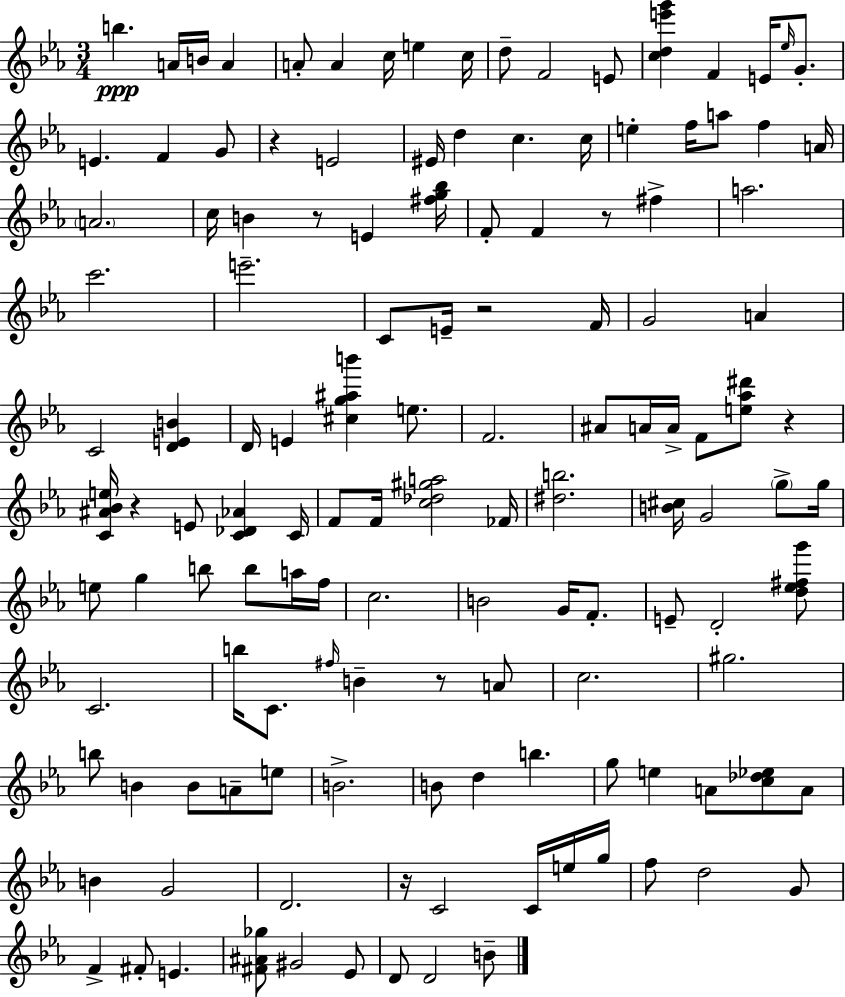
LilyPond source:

{
  \clef treble
  \numericTimeSignature
  \time 3/4
  \key c \minor
  b''4.\ppp a'16 b'16 a'4 | a'8-. a'4 c''16 e''4 c''16 | d''8-- f'2 e'8 | <c'' d'' e''' g'''>4 f'4 e'16 \grace { ees''16 } g'8.-. | \break e'4. f'4 g'8 | r4 e'2 | eis'16 d''4 c''4. c''16 | e''4-. f''16 a''8 f''4 a'16 | \break \parenthesize a'2. | c''16 b'4 r8 e'4 <fis'' g'' bes''>16 | f'8-. f'4 r8 fis''4-> | a''2. | \break c'''2. | e'''2.-- | c'8 e'16-- r2 f'16 | g'2 a'4 | \break c'2 <d' e' b'>4 | d'16 e'4 <cis'' g'' ais'' b'''>4 e''8. | f'2. | ais'8 a'16 a'16-> f'8 <e'' aes'' dis'''>8 r4 | \break <c' ais' bes' e''>16 r4 e'8 <c' des' aes'>4 c'16 | f'8 f'16 <c'' des'' gis'' a''>2 fes'16 | <dis'' b''>2. | <b' cis''>16 g'2 \parenthesize g''8-> g''16 | \break e''8 g''4 b''8 b''8 a''16 f''16 | c''2. | b'2 g'16 f'8.-. | e'8-- d'2-. <d'' ees'' fis'' g'''>8 | \break c'2. | b''16 c'8. \grace { fis''16 } b'4-- r8 a'8 | c''2. | gis''2. | \break b''8 b'4 b'8 a'8-- e''8 | b'2.-> | b'8 d''4 b''4. | g''8 e''4 a'8 <c'' des'' ees''>8 a'8 | \break b'4 g'2 | d'2. | r16 c'2 c'16 e''16 g''16 | f''8 d''2 g'8 | \break f'4-> fis'8-. e'4. | <fis' ais' ges''>8 gis'2 ees'8 | d'8 d'2 b'8-- | \bar "|."
}